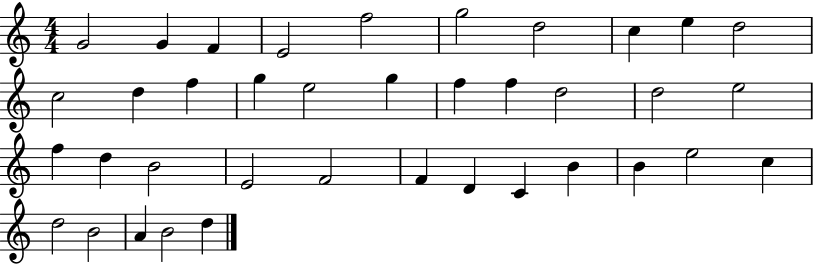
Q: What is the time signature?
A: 4/4